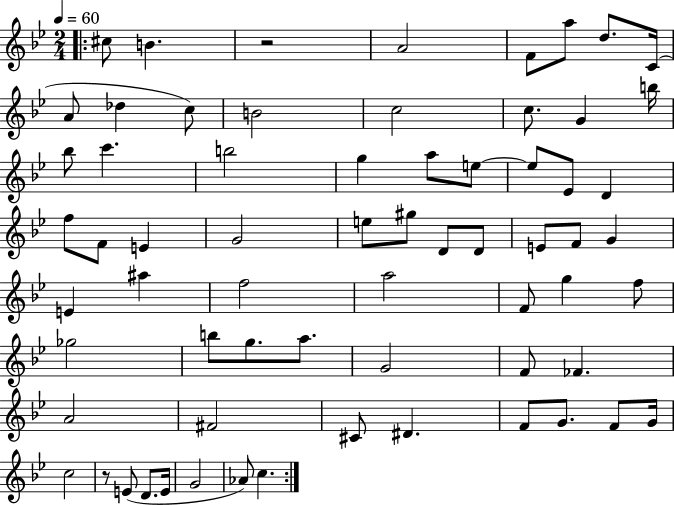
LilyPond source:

{
  \clef treble
  \numericTimeSignature
  \time 2/4
  \key bes \major
  \tempo 4 = 60
  \repeat volta 2 { \bar ".|:" cis''8 b'4. | r2 | a'2 | f'8 a''8 d''8. c'16( | \break a'8 des''4 c''8) | b'2 | c''2 | c''8. g'4 b''16 | \break bes''8 c'''4. | b''2 | g''4 a''8 e''8~ | e''8 ees'8 d'4 | \break f''8 f'8 e'4 | g'2 | e''8 gis''8 d'8 d'8 | e'8 f'8 g'4 | \break e'4 ais''4 | f''2 | a''2 | f'8 g''4 f''8 | \break ges''2 | b''8 g''8. a''8. | g'2 | f'8 fes'4. | \break a'2 | fis'2 | cis'8 dis'4. | f'8 g'8. f'8 g'16 | \break c''2 | r8 e'8( d'8. e'16 | g'2 | aes'8) c''4. | \break }
}